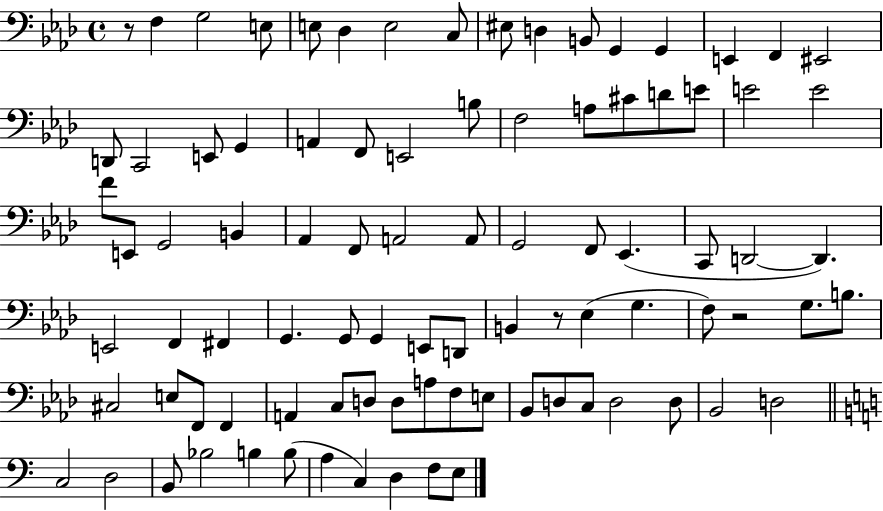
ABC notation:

X:1
T:
M:C
L:1/8
K:Ab clef=bass
z F,2 G,4 =E, | =E, D,2 =E,4 C, | ^E, =D,2 =B,, G,,2 G,,2 | =E,,2 F,,2 ^E,,4 |
=D,, C,,4 =E,, G,,2 | =A,,2 F,, =E,,4 =B, | F,4 =A, ^C =D =E | =E4 =E4 |
F =E,, G,,4 =B,,2 | A,,2 F,, =A,,4 =A,, | G,,4 F,, (E,,3 | C,, =D,,4- =D,,3) |
=E,,4 F,,2 ^F,,2 | G,,3 G,, G,,2 =E,, =D,, | =B,,2 z (E,2 G,3 | F,) z4 G,3/2 =B,3/2 |
^C,4 =E, F,, F,,2 | =A,,2 C, =D, =D, =A, F, =E, | B,, =D, C, =D,4 =D, | B,,4 =D,4 ||
K:C clef=bass
C,4 D,4 | B,, _B,4 =B,2 (=B, | A,2 C,2) D,2 F, E, |]